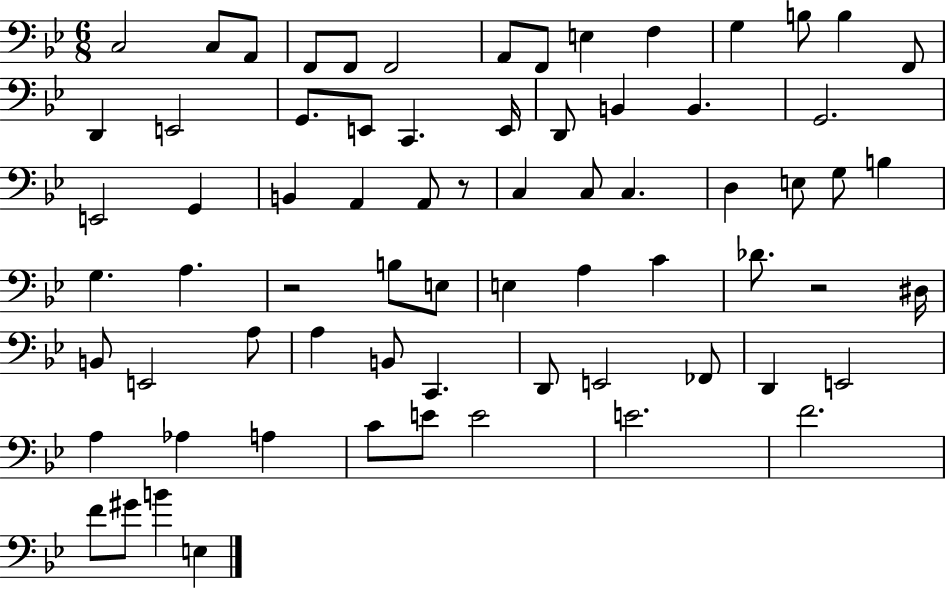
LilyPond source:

{
  \clef bass
  \numericTimeSignature
  \time 6/8
  \key bes \major
  c2 c8 a,8 | f,8 f,8 f,2 | a,8 f,8 e4 f4 | g4 b8 b4 f,8 | \break d,4 e,2 | g,8. e,8 c,4. e,16 | d,8 b,4 b,4. | g,2. | \break e,2 g,4 | b,4 a,4 a,8 r8 | c4 c8 c4. | d4 e8 g8 b4 | \break g4. a4. | r2 b8 e8 | e4 a4 c'4 | des'8. r2 dis16 | \break b,8 e,2 a8 | a4 b,8 c,4. | d,8 e,2 fes,8 | d,4 e,2 | \break a4 aes4 a4 | c'8 e'8 e'2 | e'2. | f'2. | \break f'8 gis'8 b'4 e4 | \bar "|."
}